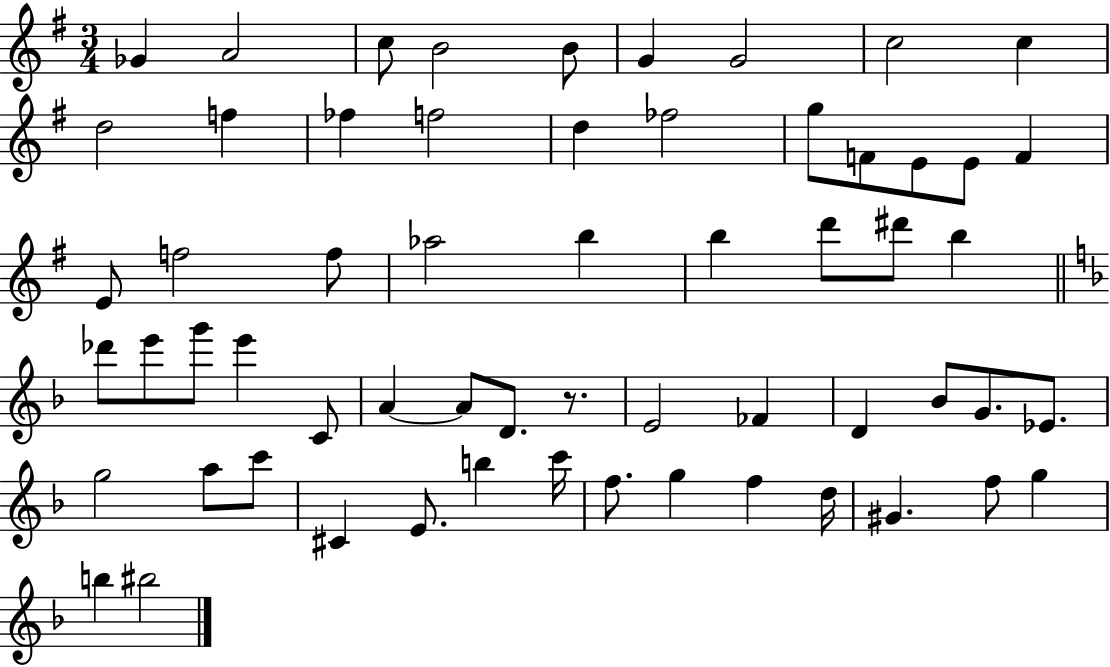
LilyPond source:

{
  \clef treble
  \numericTimeSignature
  \time 3/4
  \key g \major
  ges'4 a'2 | c''8 b'2 b'8 | g'4 g'2 | c''2 c''4 | \break d''2 f''4 | fes''4 f''2 | d''4 fes''2 | g''8 f'8 e'8 e'8 f'4 | \break e'8 f''2 f''8 | aes''2 b''4 | b''4 d'''8 dis'''8 b''4 | \bar "||" \break \key f \major des'''8 e'''8 g'''8 e'''4 c'8 | a'4~ a'8 d'8. r8. | e'2 fes'4 | d'4 bes'8 g'8. ees'8. | \break g''2 a''8 c'''8 | cis'4 e'8. b''4 c'''16 | f''8. g''4 f''4 d''16 | gis'4. f''8 g''4 | \break b''4 bis''2 | \bar "|."
}